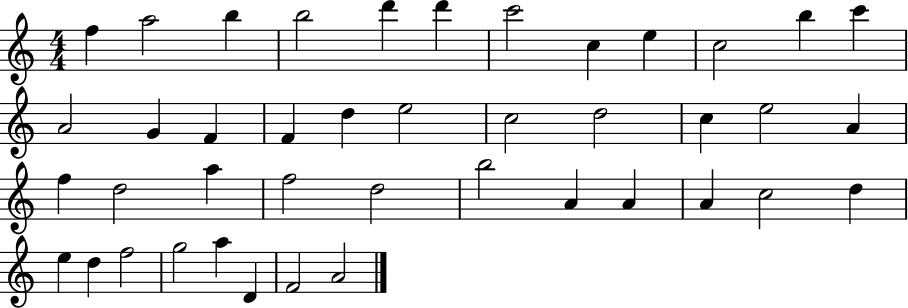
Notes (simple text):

F5/q A5/h B5/q B5/h D6/q D6/q C6/h C5/q E5/q C5/h B5/q C6/q A4/h G4/q F4/q F4/q D5/q E5/h C5/h D5/h C5/q E5/h A4/q F5/q D5/h A5/q F5/h D5/h B5/h A4/q A4/q A4/q C5/h D5/q E5/q D5/q F5/h G5/h A5/q D4/q F4/h A4/h